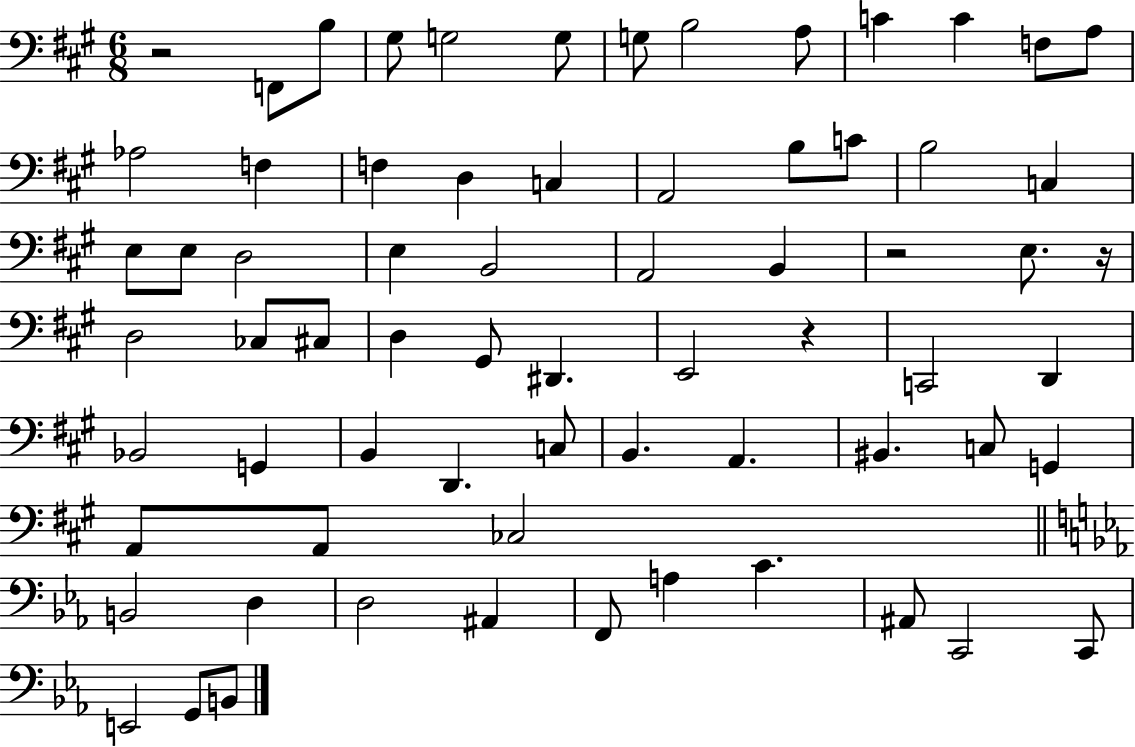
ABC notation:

X:1
T:
M:6/8
L:1/8
K:A clef=bass
z4 =F,, B, | G, =G,4 =G, | =G, B,4 A, | =C2 =C2 =F, A, |
_A,4 =F,2 | =F,2 D,2 =C,2 | A,,4 B, =C | B,4 =C,2 |
E, E, D,4 | E,2 B,,4 | A,,4 B,,2 | z4 E,3/2 z/2 |
D,4 _C, ^C, | D,2 G,, ^D,,3 | E,,4 z2 | =C,,4 D,,2 |
_B,,4 =G,,2 | B,,2 D,,3 =C, | B,,3 A,,3 | ^B,,3 =C, =G,,2 |
A,, A,, _C,4 ||
K:Eb clef=bass
=B,,4 D,2 | D,4 ^A,,2 | F,, =A,2 C3 | ^A,, C,,4 C,, |
=E,,4 G,, =B,, |]